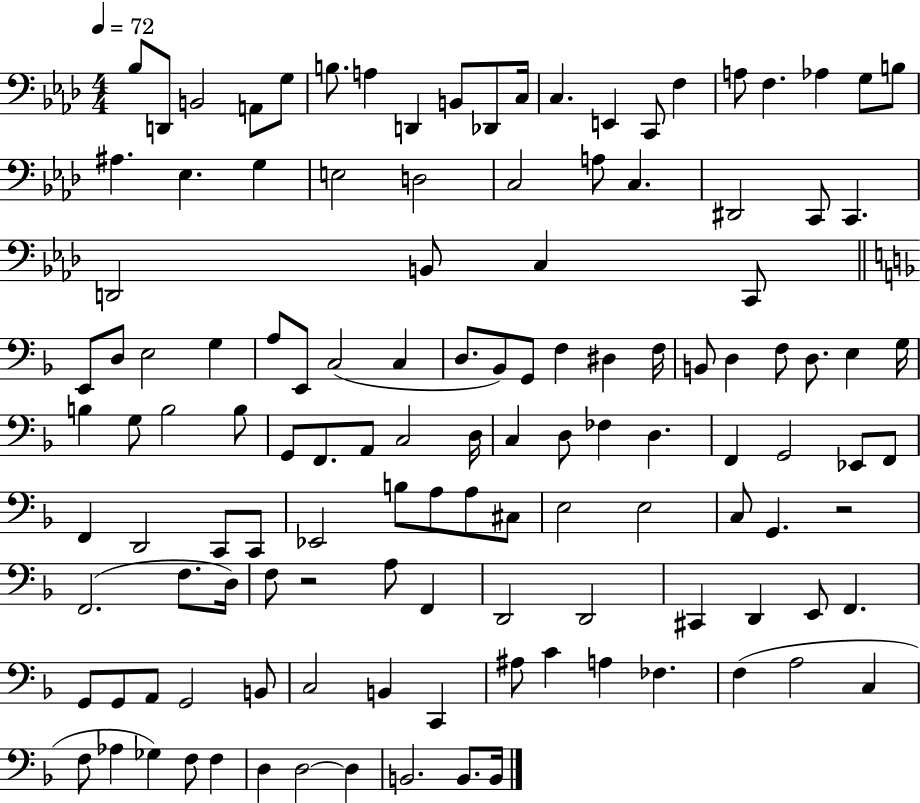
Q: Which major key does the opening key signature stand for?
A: Ab major